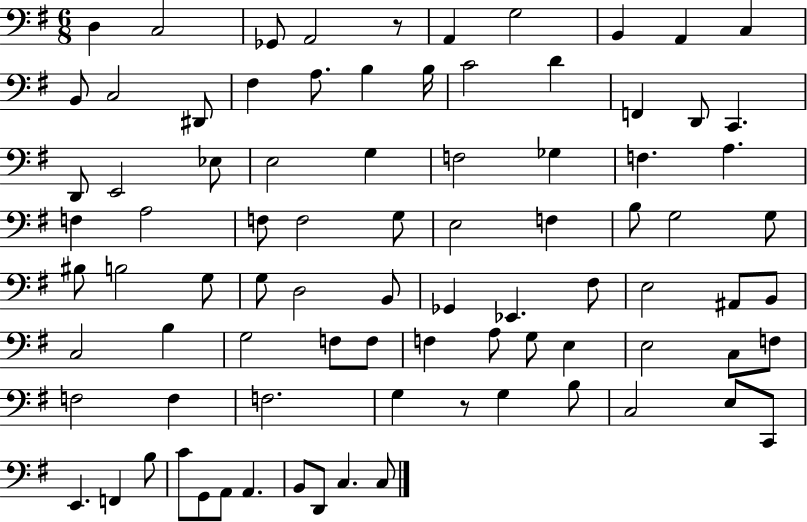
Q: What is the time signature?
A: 6/8